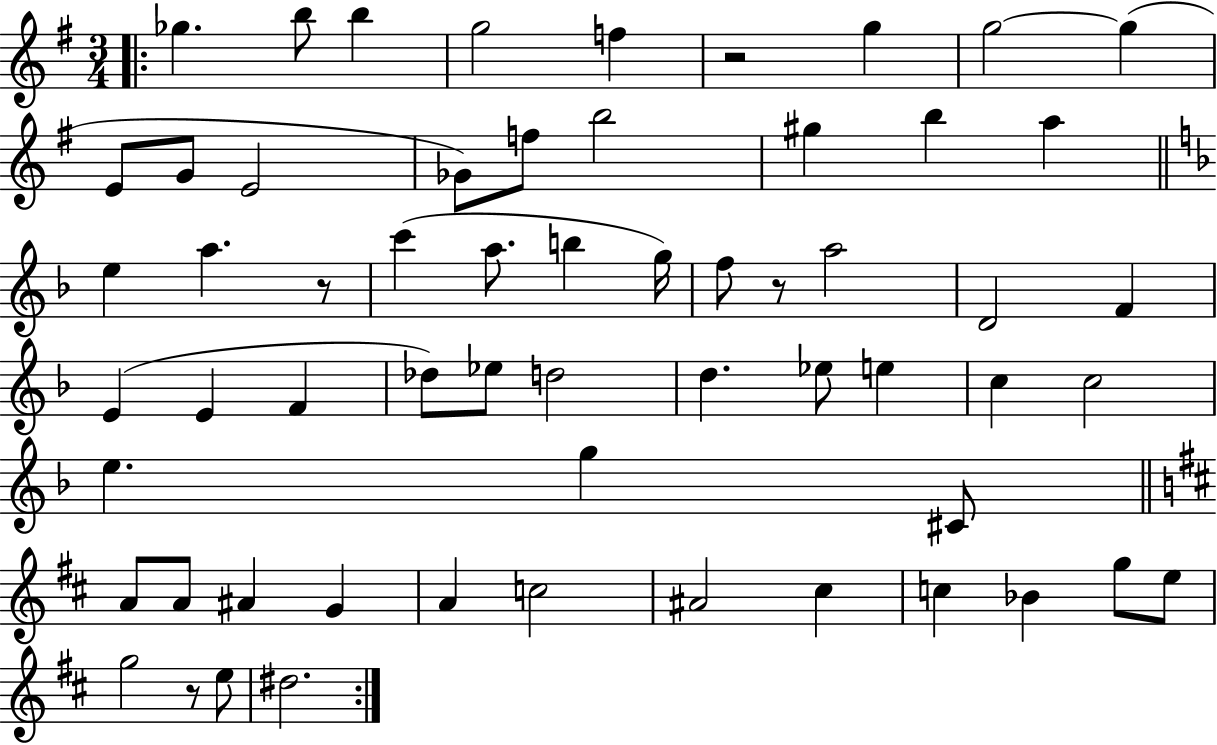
Gb5/q. B5/e B5/q G5/h F5/q R/h G5/q G5/h G5/q E4/e G4/e E4/h Gb4/e F5/e B5/h G#5/q B5/q A5/q E5/q A5/q. R/e C6/q A5/e. B5/q G5/s F5/e R/e A5/h D4/h F4/q E4/q E4/q F4/q Db5/e Eb5/e D5/h D5/q. Eb5/e E5/q C5/q C5/h E5/q. G5/q C#4/e A4/e A4/e A#4/q G4/q A4/q C5/h A#4/h C#5/q C5/q Bb4/q G5/e E5/e G5/h R/e E5/e D#5/h.